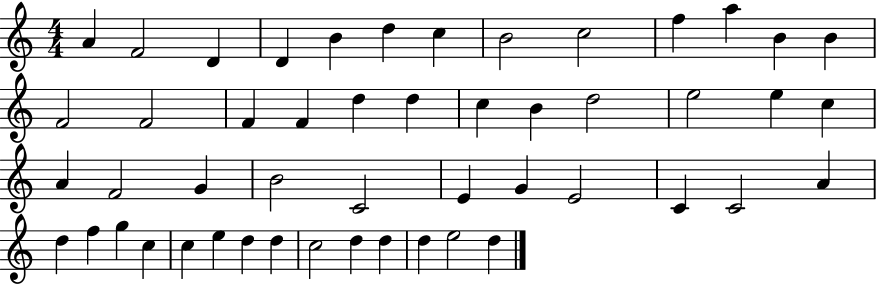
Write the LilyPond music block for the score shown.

{
  \clef treble
  \numericTimeSignature
  \time 4/4
  \key c \major
  a'4 f'2 d'4 | d'4 b'4 d''4 c''4 | b'2 c''2 | f''4 a''4 b'4 b'4 | \break f'2 f'2 | f'4 f'4 d''4 d''4 | c''4 b'4 d''2 | e''2 e''4 c''4 | \break a'4 f'2 g'4 | b'2 c'2 | e'4 g'4 e'2 | c'4 c'2 a'4 | \break d''4 f''4 g''4 c''4 | c''4 e''4 d''4 d''4 | c''2 d''4 d''4 | d''4 e''2 d''4 | \break \bar "|."
}